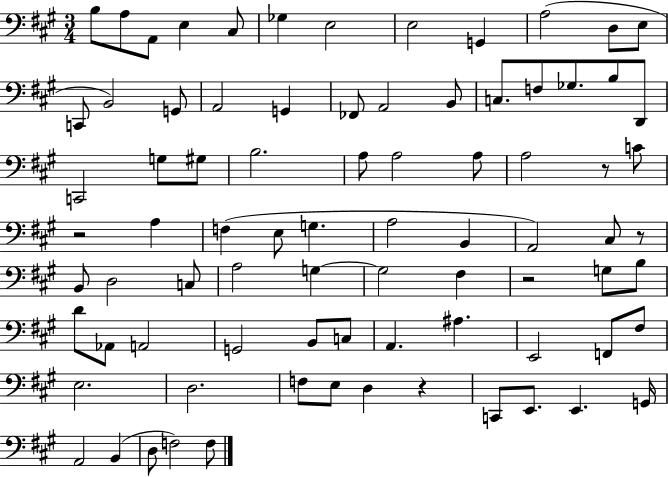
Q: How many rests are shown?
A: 5